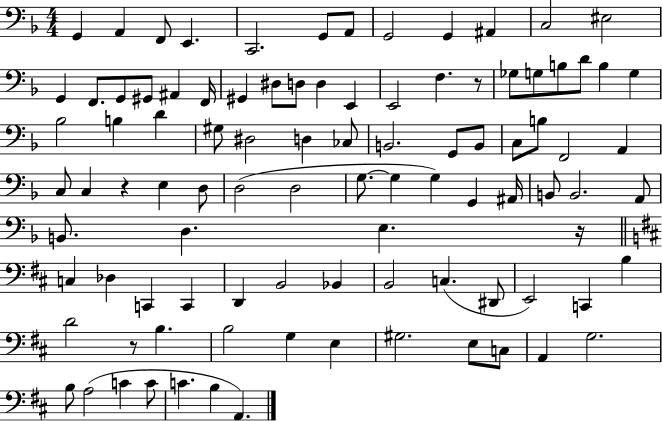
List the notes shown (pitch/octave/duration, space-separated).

G2/q A2/q F2/e E2/q. C2/h. G2/e A2/e G2/h G2/q A#2/q C3/h E#3/h G2/q F2/e. G2/e G#2/e A#2/q F2/s G#2/q D#3/e D3/e D3/q E2/q E2/h F3/q. R/e Gb3/e G3/e B3/e D4/e B3/q G3/q Bb3/h B3/q D4/q G#3/e D#3/h D3/q Cb3/e B2/h. G2/e B2/e C3/e B3/e F2/h A2/q C3/e C3/q R/q E3/q D3/e D3/h D3/h G3/e. G3/q G3/q G2/q A#2/s B2/e B2/h. A2/e B2/e. D3/q. E3/q. R/s C3/q Db3/q C2/q C2/q D2/q B2/h Bb2/q B2/h C3/q. D#2/e E2/h C2/q B3/q D4/h R/e B3/q. B3/h G3/q E3/q G#3/h. E3/e C3/e A2/q G3/h. B3/e A3/h C4/q C4/e C4/q. B3/q A2/q.